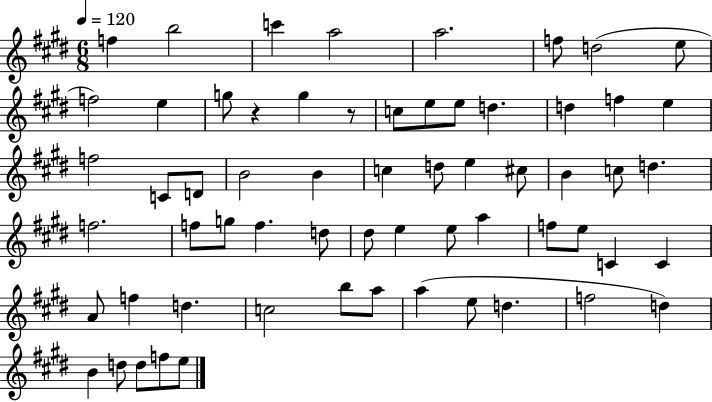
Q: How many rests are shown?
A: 2